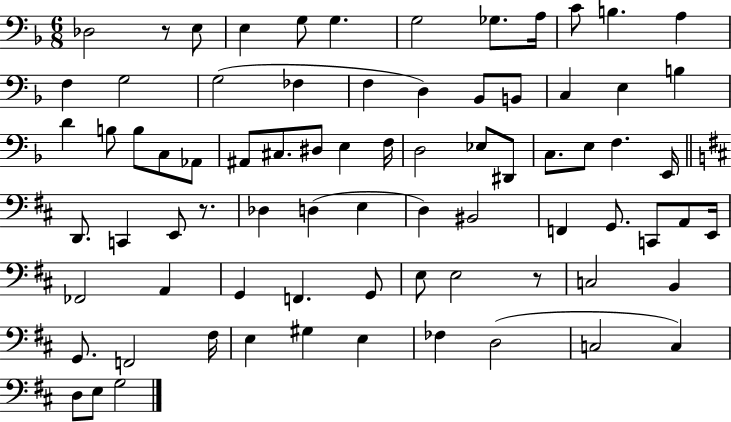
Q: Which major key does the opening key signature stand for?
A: F major